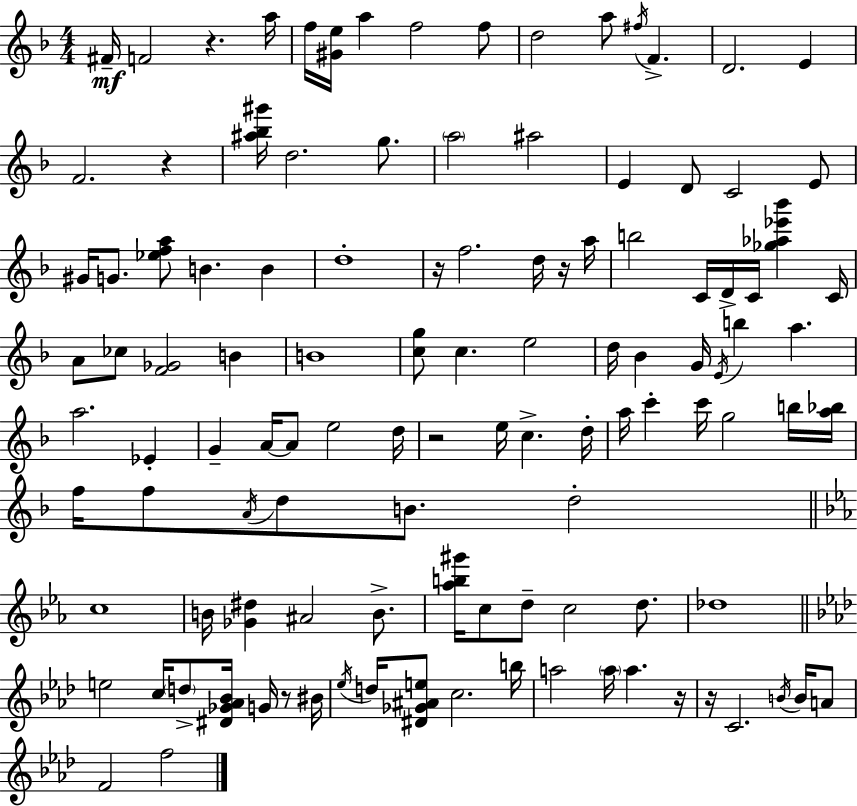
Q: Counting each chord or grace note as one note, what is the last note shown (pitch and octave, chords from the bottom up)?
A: F5